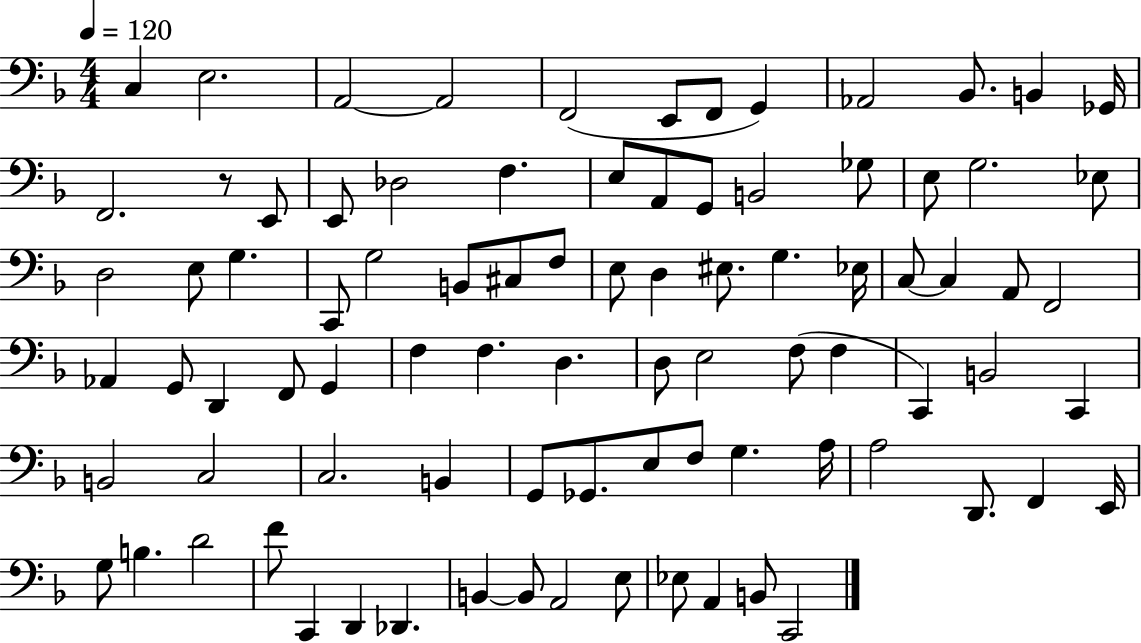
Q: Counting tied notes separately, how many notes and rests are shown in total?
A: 87